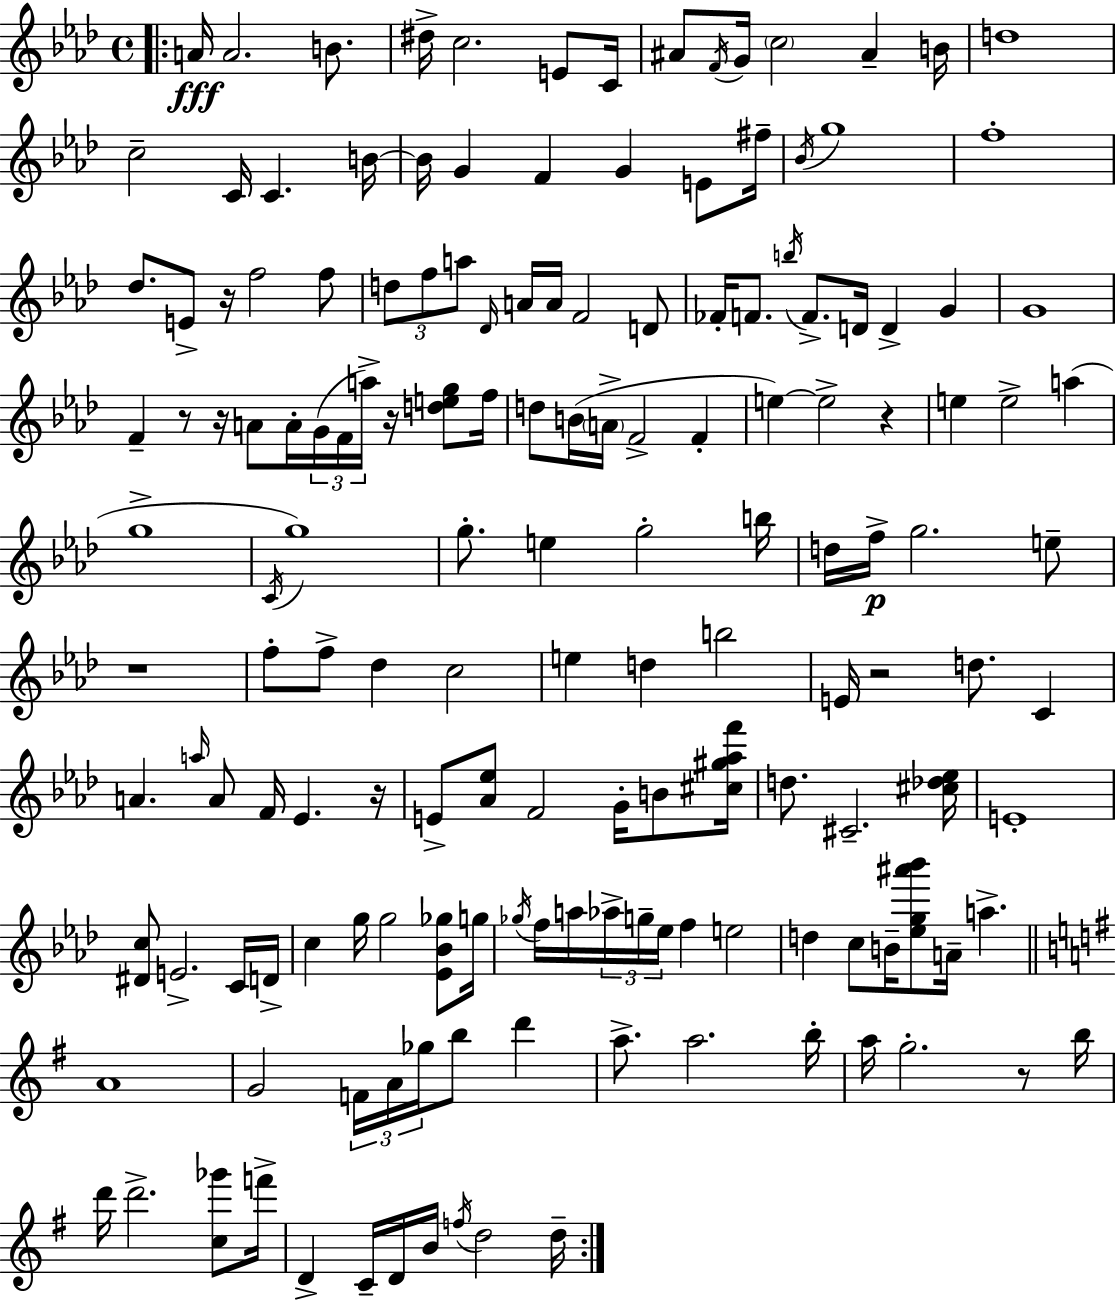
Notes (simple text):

A4/s A4/h. B4/e. D#5/s C5/h. E4/e C4/s A#4/e {F4/s} G4/s C5/h A#4/q B4/s D5/w C5/h C4/s C4/q. B4/s B4/s G4/q F4/q G4/q E4/e F#5/s {Bb4/s} G5/w F5/w Db5/e. E4/e R/s F5/h F5/e 3(D5/e F5/e A5/e) {Db4/s} A4/s A4/s F4/h D4/e Fb4/s F4/e. {B5/s} F4/e. D4/s D4/q G4/q G4/w F4/q R/e R/s A4/e A4/s 3(G4/s F4/s A5/s) R/s [D5,E5,G5]/e F5/s D5/e B4/s A4/s F4/h F4/q E5/q E5/h R/q E5/q E5/h A5/q G5/w {C4/s} G5/w G5/e. E5/q G5/h B5/s D5/s F5/s G5/h. E5/e R/w F5/e F5/e Db5/q C5/h E5/q D5/q B5/h E4/s R/h D5/e. C4/q A4/q. {A5/s} A4/e F4/s Eb4/q. R/s E4/e [Ab4,Eb5]/e F4/h G4/s B4/e [C#5,G#5,Ab5,F6]/s D5/e. C#4/h. [C#5,Db5,Eb5]/s E4/w [D#4,C5]/e E4/h. C4/s D4/s C5/q G5/s G5/h [Eb4,Bb4,Gb5]/e G5/s {Gb5/s} F5/s A5/s 3(Ab5/s G5/s Eb5/s) F5/q E5/h D5/q C5/e B4/s [Eb5,G5,A#6,Bb6]/e A4/s A5/q. A4/w G4/h 3(F4/s A4/s Gb5/s) B5/e D6/q A5/e. A5/h. B5/s A5/s G5/h. R/e B5/s D6/s D6/h. [C5,Gb6]/e F6/s D4/q C4/s D4/s B4/s {F5/s} D5/h D5/s